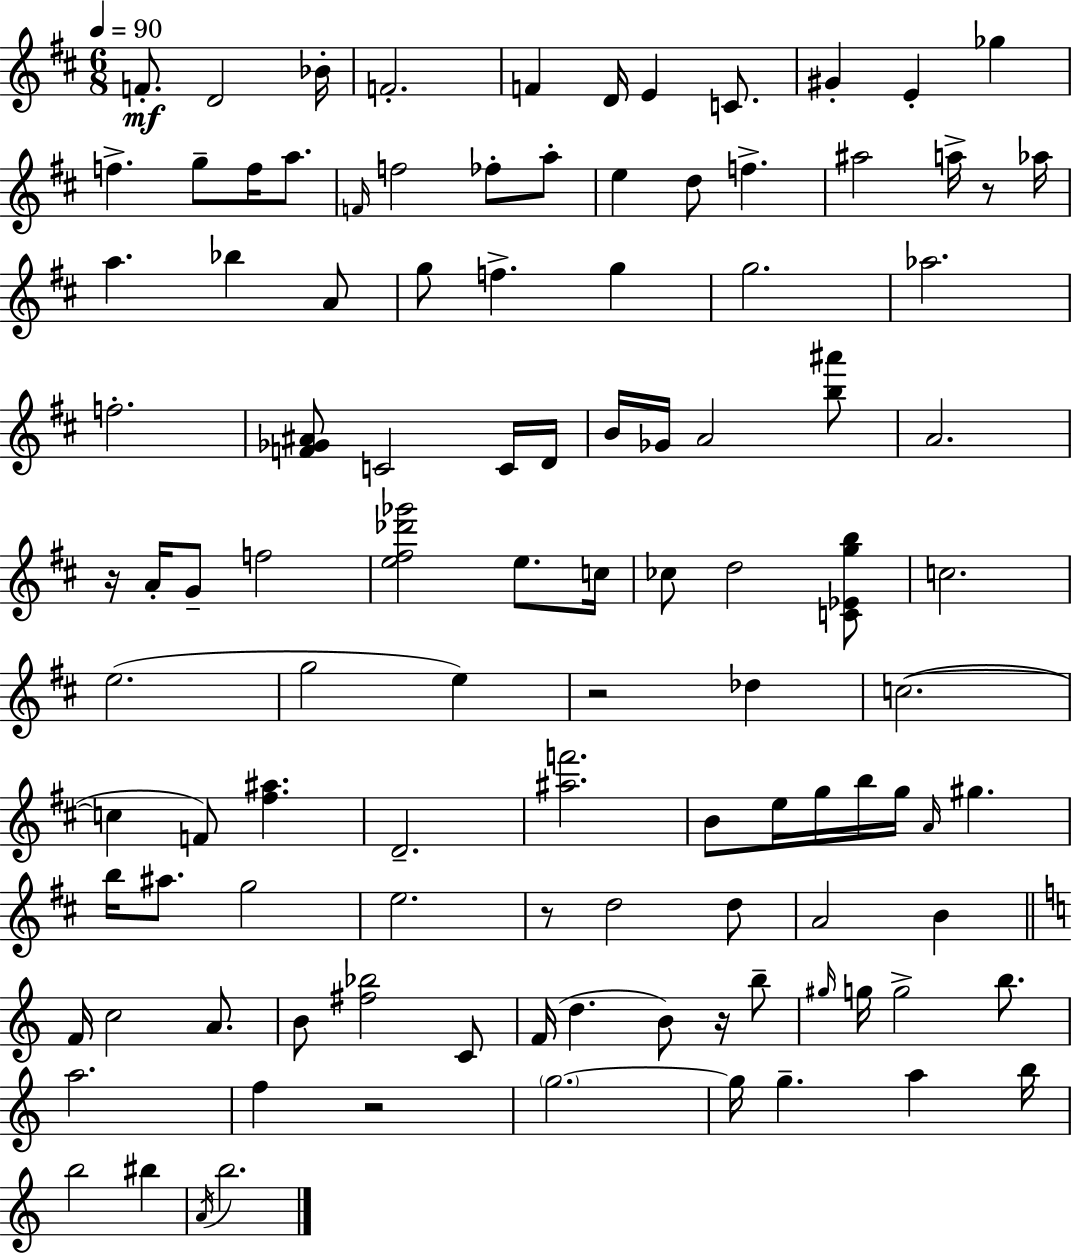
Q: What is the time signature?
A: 6/8